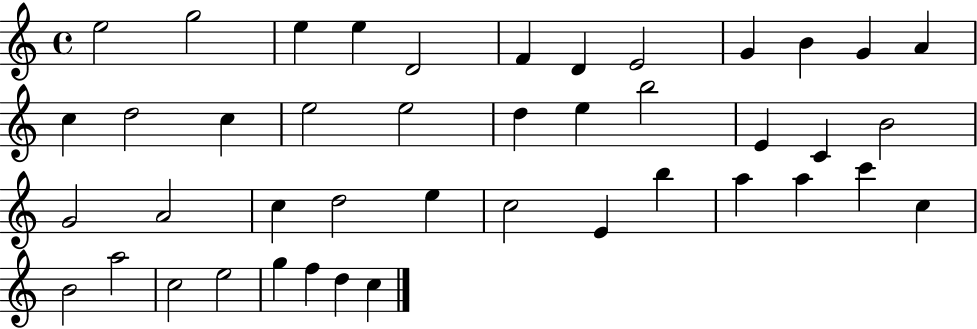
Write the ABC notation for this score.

X:1
T:
M:C
L:1/8
K:C
e4 g4 | e2 e2 D4 | F2 D2 E4 | G2 B2 G2 A2 |
c2 d4 c2 | e4 e4 | d2 e2 b4 | E2 C2 B4 |
G4 A4 | c2 d4 e2 | c4 E2 b2 | a2 a2 c'2 c2 |
B4 a4 | c4 e4 | g2 f2 d2 c2 |]